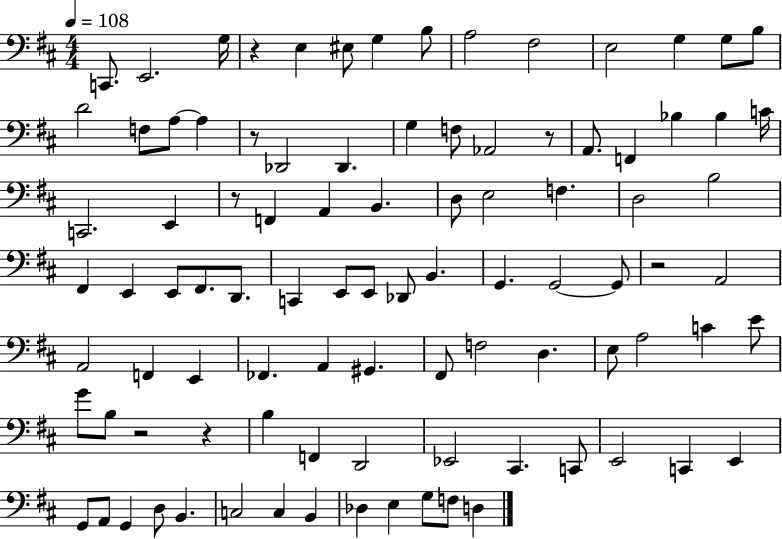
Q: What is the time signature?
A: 4/4